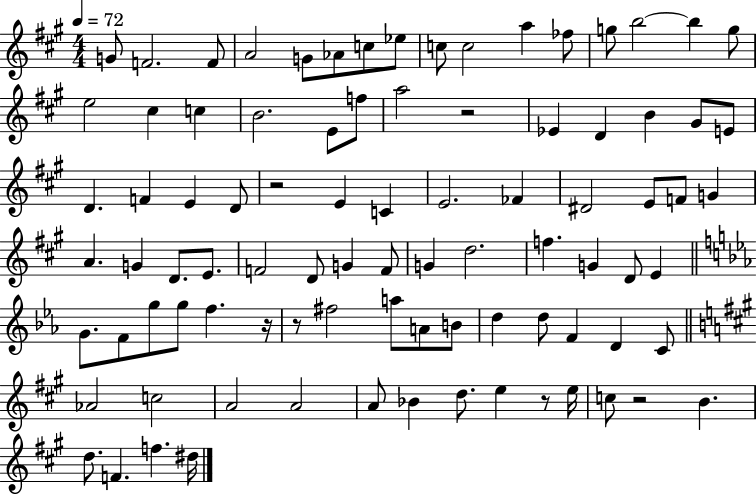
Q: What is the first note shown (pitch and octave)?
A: G4